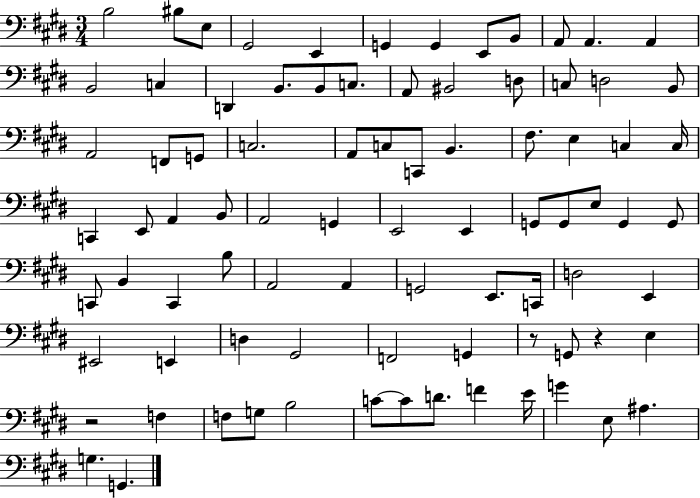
B3/h B#3/e E3/e G#2/h E2/q G2/q G2/q E2/e B2/e A2/e A2/q. A2/q B2/h C3/q D2/q B2/e. B2/e C3/e. A2/e B#2/h D3/e C3/e D3/h B2/e A2/h F2/e G2/e C3/h. A2/e C3/e C2/e B2/q. F#3/e. E3/q C3/q C3/s C2/q E2/e A2/q B2/e A2/h G2/q E2/h E2/q G2/e G2/e E3/e G2/q G2/e C2/e B2/q C2/q B3/e A2/h A2/q G2/h E2/e. C2/s D3/h E2/q E#2/h E2/q D3/q G#2/h F2/h G2/q R/e G2/e R/q E3/q R/h F3/q F3/e G3/e B3/h C4/e C4/e D4/e. F4/q E4/s G4/q E3/e A#3/q. G3/q. G2/q.